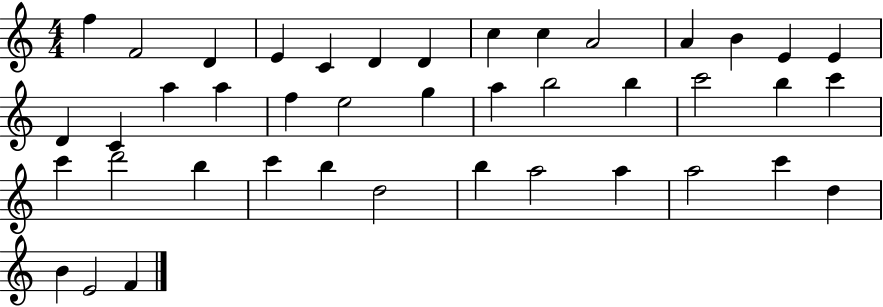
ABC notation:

X:1
T:
M:4/4
L:1/8
K:C
f2 F4 D2 | E2 C2 D2 D2 | c2 c2 A4 | A2 B2 E2 E2 |
D2 C2 a2 a2 | f2 e4 g2 | a2 b4 b2 | c'4 b2 c'2 |
c'2 d'4 b2 | c'2 b2 d4 | b2 a4 a2 | a4 c'2 d2 |
B2 E4 F2 |]